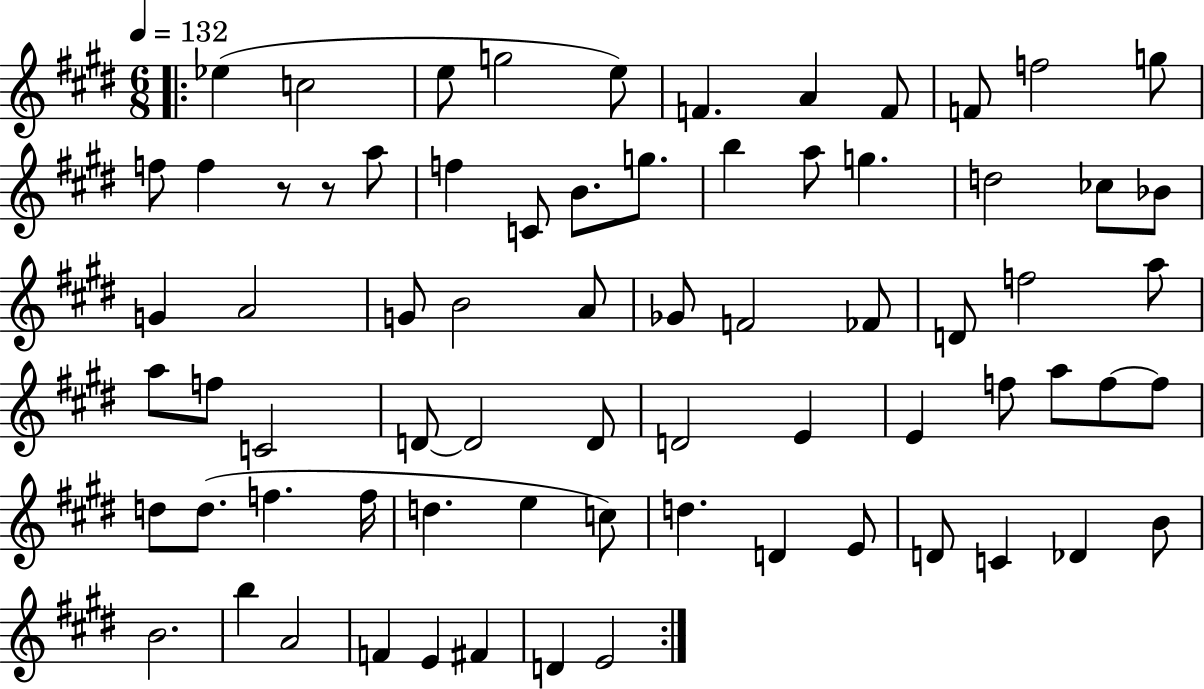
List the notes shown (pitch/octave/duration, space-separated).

Eb5/q C5/h E5/e G5/h E5/e F4/q. A4/q F4/e F4/e F5/h G5/e F5/e F5/q R/e R/e A5/e F5/q C4/e B4/e. G5/e. B5/q A5/e G5/q. D5/h Cb5/e Bb4/e G4/q A4/h G4/e B4/h A4/e Gb4/e F4/h Fb4/e D4/e F5/h A5/e A5/e F5/e C4/h D4/e D4/h D4/e D4/h E4/q E4/q F5/e A5/e F5/e F5/e D5/e D5/e. F5/q. F5/s D5/q. E5/q C5/e D5/q. D4/q E4/e D4/e C4/q Db4/q B4/e B4/h. B5/q A4/h F4/q E4/q F#4/q D4/q E4/h